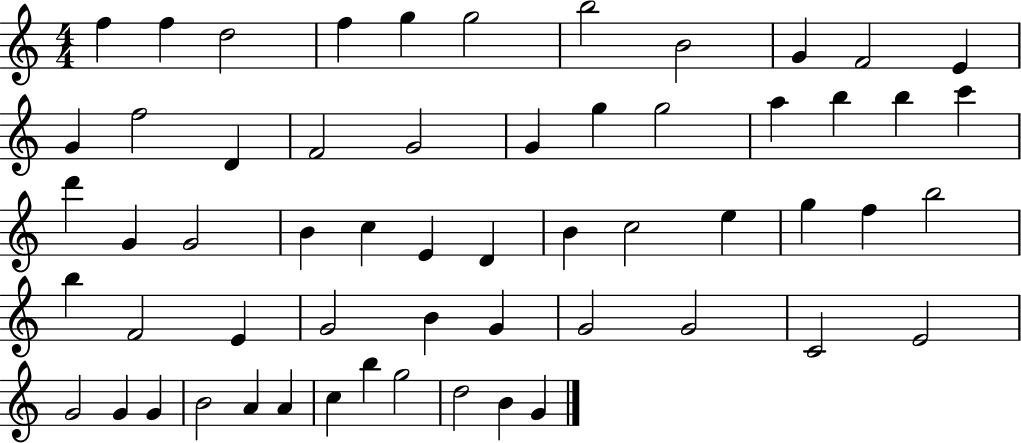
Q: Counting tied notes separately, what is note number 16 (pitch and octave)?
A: G4